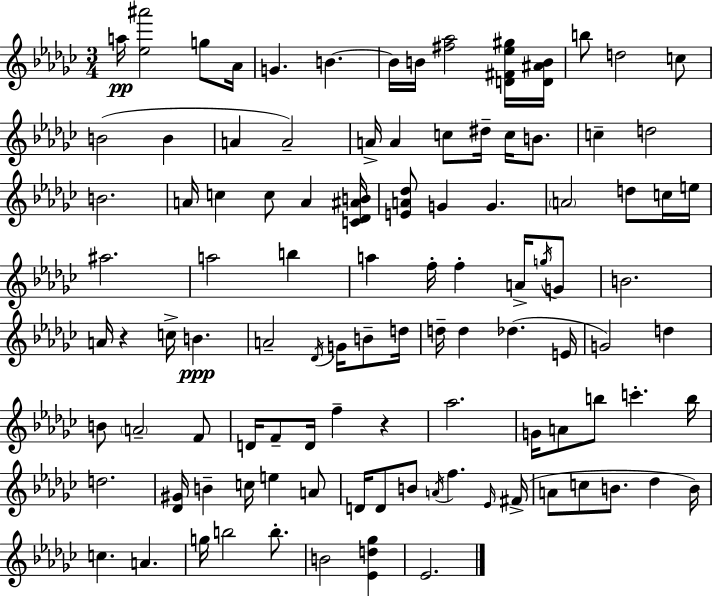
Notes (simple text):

A5/s [Eb5,A#6]/h G5/e Ab4/s G4/q. B4/q. B4/s B4/s [F#5,Ab5]/h [D4,F#4,Eb5,G#5]/s [D4,A#4,B4]/s B5/e D5/h C5/e B4/h B4/q A4/q A4/h A4/s A4/q C5/e D#5/s C5/s B4/e. C5/q D5/h B4/h. A4/s C5/q C5/e A4/q [C4,Db4,A#4,B4]/s [E4,A4,Db5]/e G4/q G4/q. A4/h D5/e C5/s E5/s A#5/h. A5/h B5/q A5/q F5/s F5/q A4/s {G5/s} G4/e B4/h. A4/s R/q C5/s B4/q. A4/h {Db4/s} G4/s B4/e D5/s D5/s D5/q Db5/q. E4/s G4/h D5/q B4/e A4/h F4/e D4/s F4/e D4/s F5/q R/q Ab5/h. G4/s A4/e B5/e C6/q. B5/s D5/h. [Db4,G#4]/s B4/q C5/s E5/q A4/e D4/s D4/e B4/e {A4/s} F5/q. {Eb4/s} F#4/s A4/e C5/e B4/e. Db5/q B4/s C5/q. A4/q. G5/s B5/h B5/e. B4/h [Eb4,D5,Gb5]/q Eb4/h.